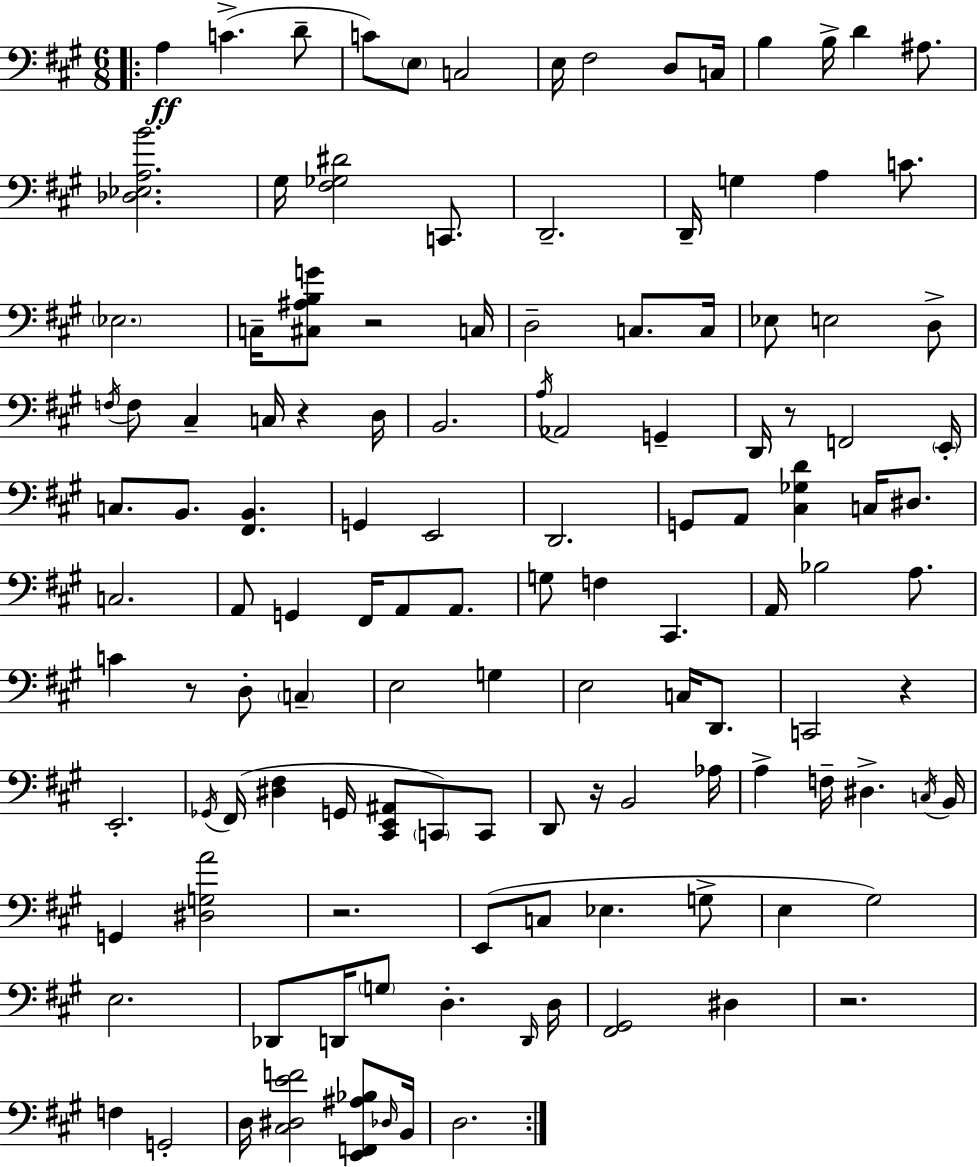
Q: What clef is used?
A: bass